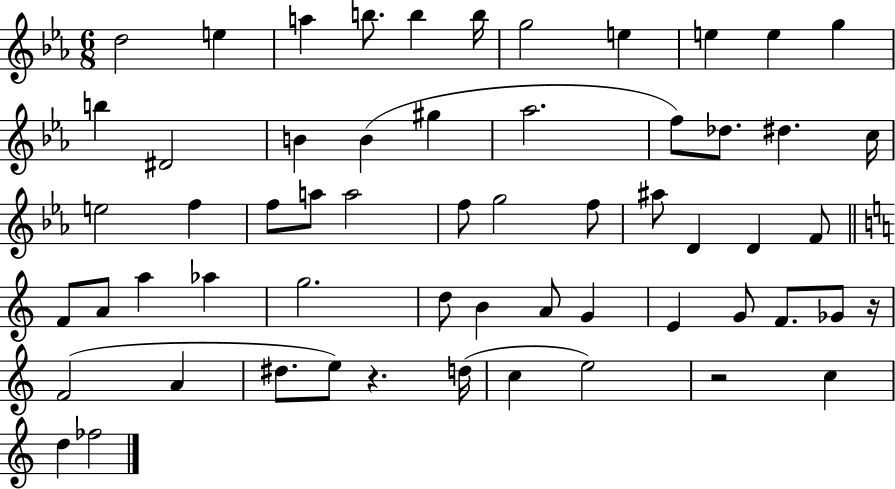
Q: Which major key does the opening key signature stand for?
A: Eb major